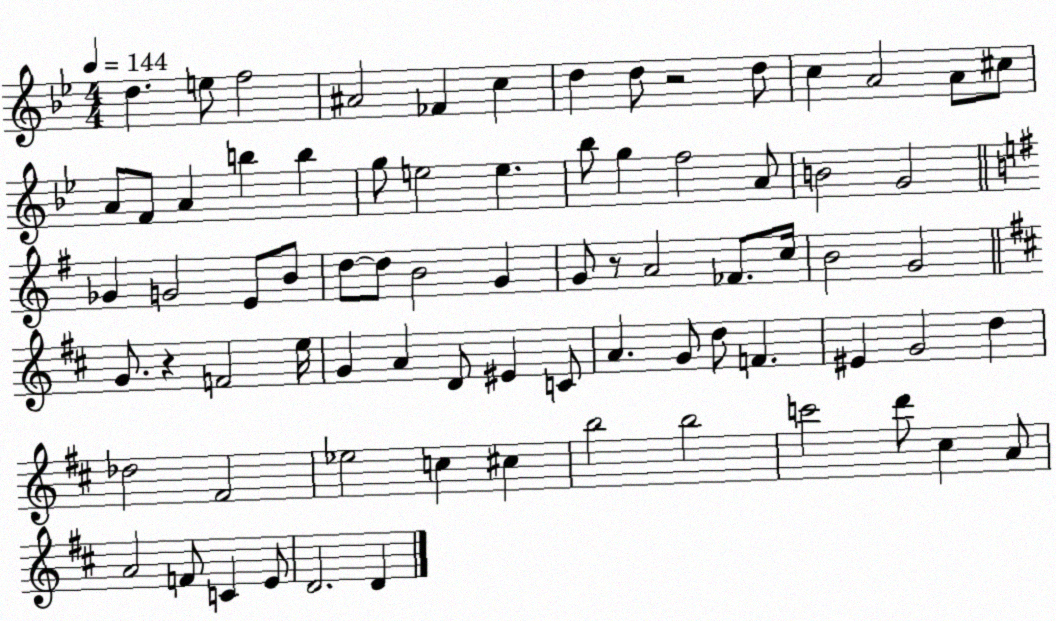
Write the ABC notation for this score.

X:1
T:
M:4/4
L:1/8
Q:1/4=144
K:Bb
d3 =e f4 | ^A4 _F2 c2 | d2 d z4 d | c2 A4 A ^c |
A F A2 =b2 =b2 | g =e4 =e3 | b g2 f4 A | =B4 G4 ||
K:Em
_G2 =G4 E B | d- d B4 G2 | G z A4 _F3/2 c/2 | B4 G4 ||
K:D
G3/2 z2 =F4 e/2 | G2 A2 D ^E2 =C | A3 G d =F3 | ^E2 G4 d2 |
_d4 F4 | _e4 =c2 ^c2 | b4 b4 | =c'4 d' ^c2 A |
A4 =F =C2 E | D6 D2 |]